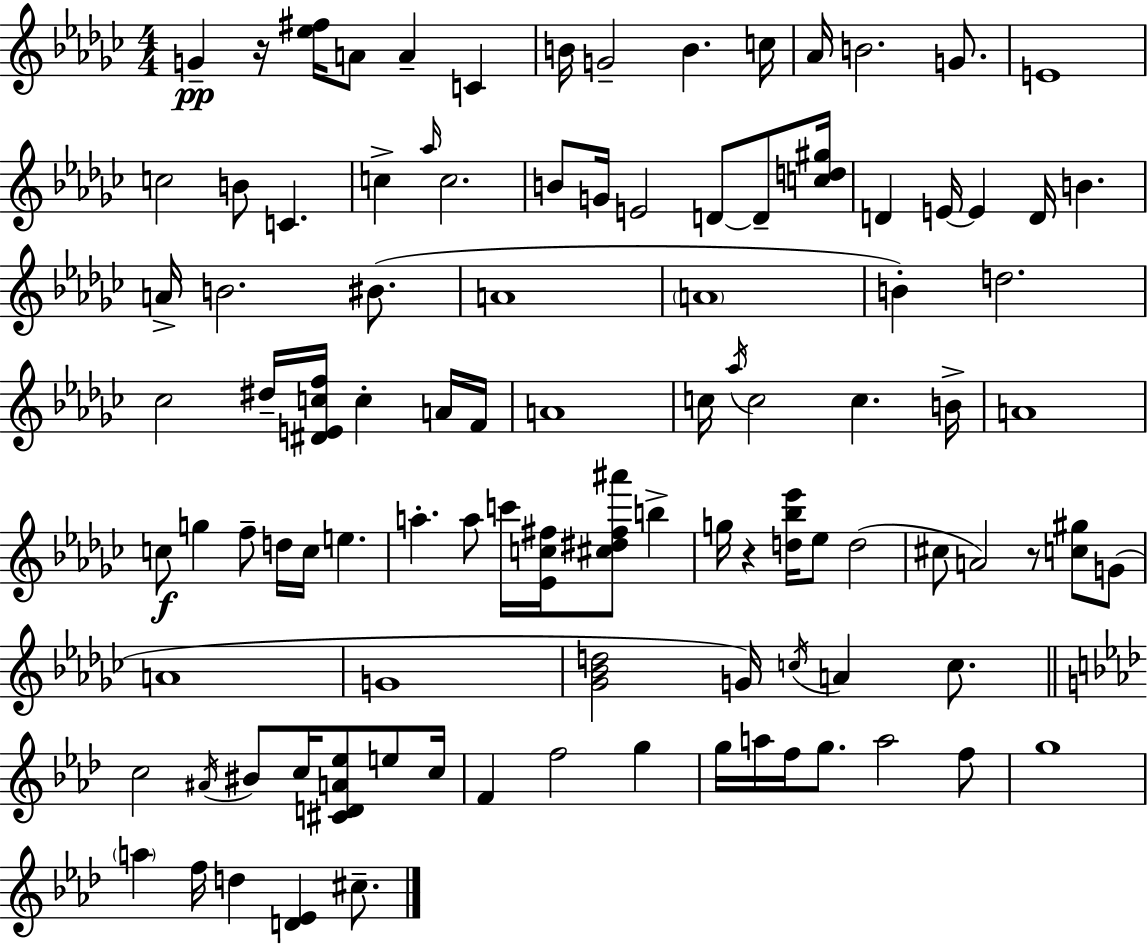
G4/q R/s [Eb5,F#5]/s A4/e A4/q C4/q B4/s G4/h B4/q. C5/s Ab4/s B4/h. G4/e. E4/w C5/h B4/e C4/q. C5/q {Ab5/s} C5/h. B4/e G4/s E4/h D4/e D4/e [C5,D5,G#5]/s D4/q E4/s E4/q D4/s B4/q. A4/s B4/h. B#4/e. A4/w A4/w B4/q D5/h. Cb5/h D#5/s [D#4,E4,C5,F5]/s C5/q A4/s F4/s A4/w C5/s {Ab5/s} C5/h C5/q. B4/s A4/w C5/e G5/q F5/e D5/s C5/s E5/q. A5/q. A5/e C6/s [Eb4,C5,F#5]/s [C#5,D#5,F#5,A#6]/e B5/q G5/s R/q [D5,Bb5,Eb6]/s Eb5/e D5/h C#5/e A4/h R/e [C5,G#5]/e G4/e A4/w G4/w [Gb4,Bb4,D5]/h G4/s {C5/s} A4/q C5/e. C5/h {A#4/s} B#4/e C5/s [C#4,D4,A4,Eb5]/e E5/e C5/s F4/q F5/h G5/q G5/s A5/s F5/s G5/e. A5/h F5/e G5/w A5/q F5/s D5/q [D4,Eb4]/q C#5/e.